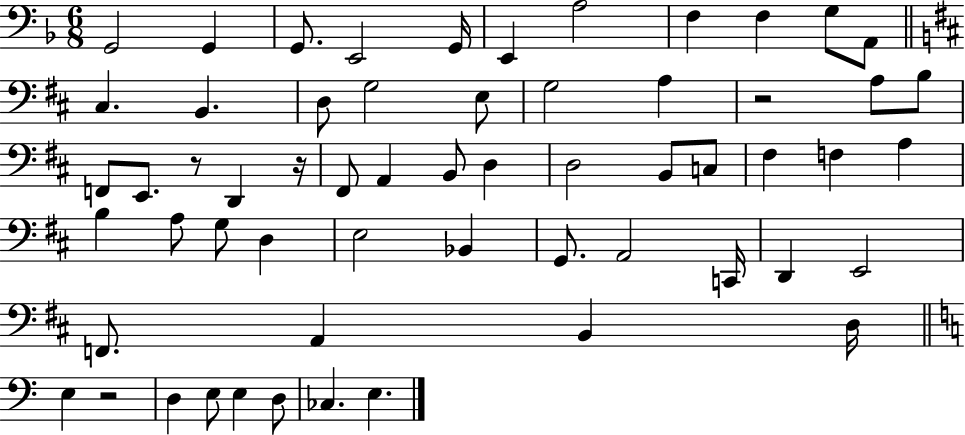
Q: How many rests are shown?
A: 4